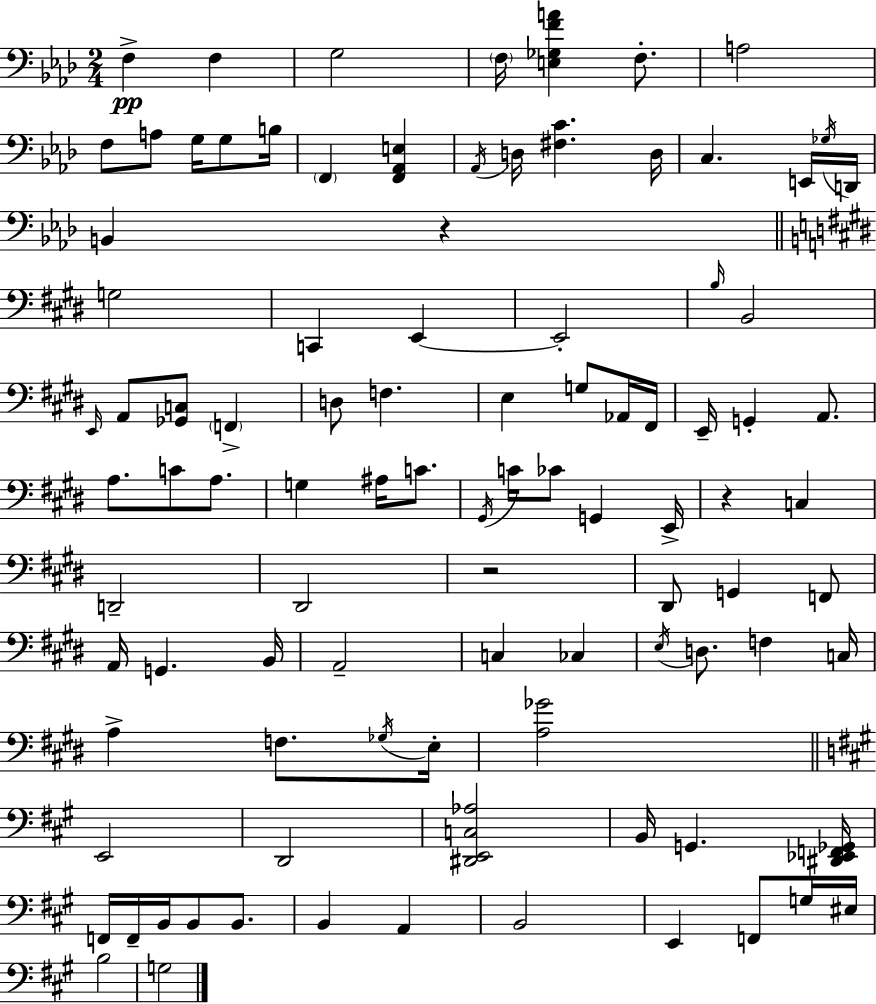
{
  \clef bass
  \numericTimeSignature
  \time 2/4
  \key aes \major
  f4->\pp f4 | g2 | \parenthesize f16 <e ges f' a'>4 f8.-. | a2 | \break f8 a8 g16 g8 b16 | \parenthesize f,4 <f, aes, e>4 | \acciaccatura { aes,16 } d16 <fis c'>4. d16 | c4. e,16 \acciaccatura { ges16 } d,16 | \break b,4 r4 | \bar "||" \break \key e \major g2 | c,4 e,4~ | e,2-. | \grace { b16 } b,2 | \break \grace { e,16 } a,8 <ges, c>8 \parenthesize f,4-> | d8 f4. | e4 g8 aes,16 fis,16 | e,16-- g,4-. a,8. | \break a8. c'8 a8. | g4 ais16 c'8. | \acciaccatura { gis,16 } c'16 ces'8 g,4 e,16-> | r4 c4 | \break d,2-- | dis,2 | r2 | dis,8 g,4 f,8 | \break a,16 g,4. b,16 | a,2-- | c4 ces4 | \acciaccatura { e16 } d8. f4 c16 | \break a4-> f8. \acciaccatura { ges16 } e16-. | <a ges'>2 | \bar "||" \break \key a \major e,2 | d,2 | <dis, e, c aes>2 | b,16 g,4. <dis, ees, f, ges,>16 | \break f,16 f,16-- b,16 b,8 b,8. | b,4 a,4 | b,2 | e,4 f,8 g16 eis16 | \break b2 | g2 | \bar "|."
}